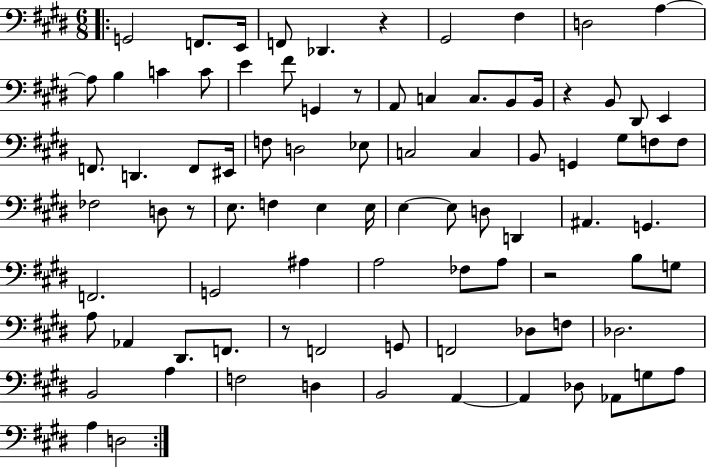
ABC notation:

X:1
T:
M:6/8
L:1/8
K:E clef=bass
|: =G,,4 =F,,3/2 E,,/2 | =F,, _D,,3 z2 | G,,4 F,2 | =D,4 A,2- |
A, B,2 =C2 =C | E2 F =G,,2 z | A,, =C,2 =C,3/2 B,, B,,/2 | z2 B,, D,, E,,2 |
=F,,3/2 =D,,3 =F,, ^E,,/2 | =F, =D,4 _E, | =C,4 =C,2 | B,, =G,,2 ^G, =F, =F, |
_F,4 =D, z | E,3/2 =F,2 E,2 E,/2 | E,2- E, =D, =D,,2 | ^A,,3 =G,,3 |
=F,,6 | =G,,4 ^A,2 | A,4 _F, A, | z4 B, =G, |
A, _A,,2 D,,3/2 =F,,3/2 | z =F,,4 =G,, | =F,,4 _D, =F, | _D,6 |
B,,4 A,2 | =F,4 =D,2 | B,,4 A,,2- | A,,2 _D, _A,, =G, =A, |
A,2 =D,4 :|